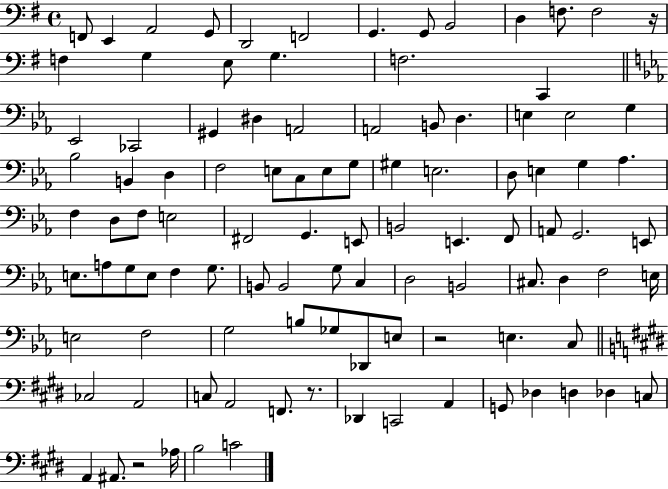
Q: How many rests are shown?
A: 4